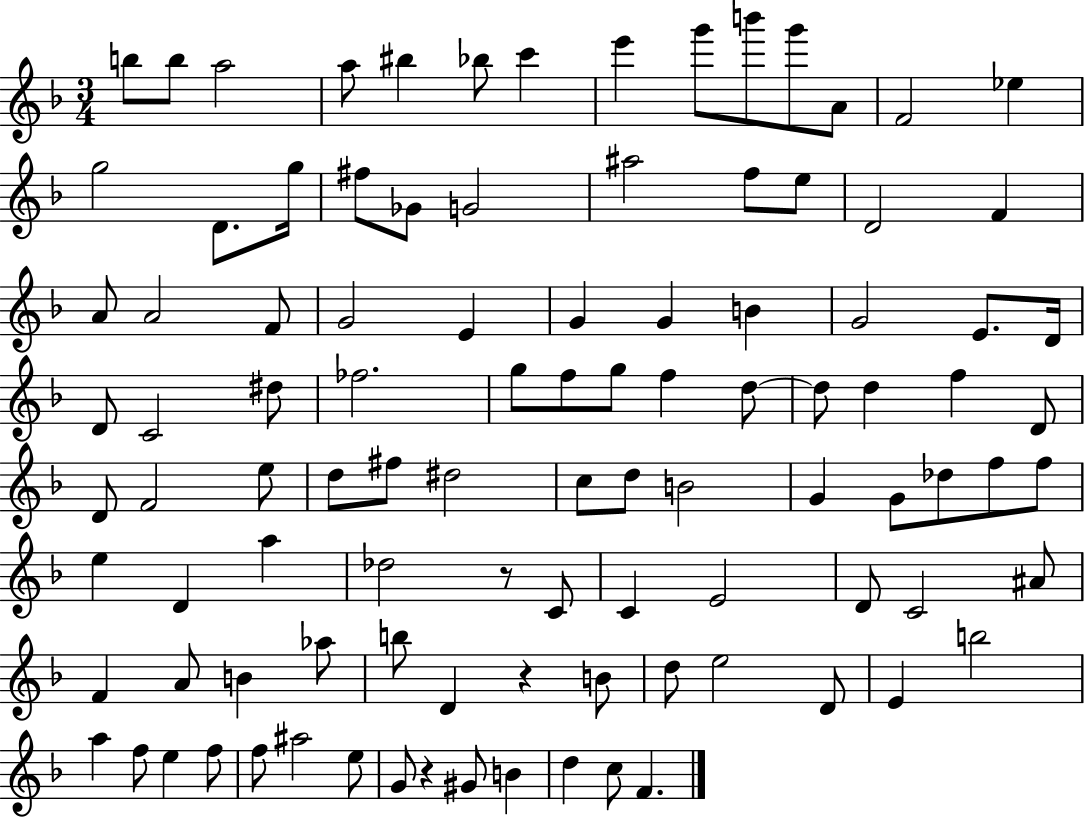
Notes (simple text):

B5/e B5/e A5/h A5/e B#5/q Bb5/e C6/q E6/q G6/e B6/e G6/e A4/e F4/h Eb5/q G5/h D4/e. G5/s F#5/e Gb4/e G4/h A#5/h F5/e E5/e D4/h F4/q A4/e A4/h F4/e G4/h E4/q G4/q G4/q B4/q G4/h E4/e. D4/s D4/e C4/h D#5/e Fb5/h. G5/e F5/e G5/e F5/q D5/e D5/e D5/q F5/q D4/e D4/e F4/h E5/e D5/e F#5/e D#5/h C5/e D5/e B4/h G4/q G4/e Db5/e F5/e F5/e E5/q D4/q A5/q Db5/h R/e C4/e C4/q E4/h D4/e C4/h A#4/e F4/q A4/e B4/q Ab5/e B5/e D4/q R/q B4/e D5/e E5/h D4/e E4/q B5/h A5/q F5/e E5/q F5/e F5/e A#5/h E5/e G4/e R/q G#4/e B4/q D5/q C5/e F4/q.